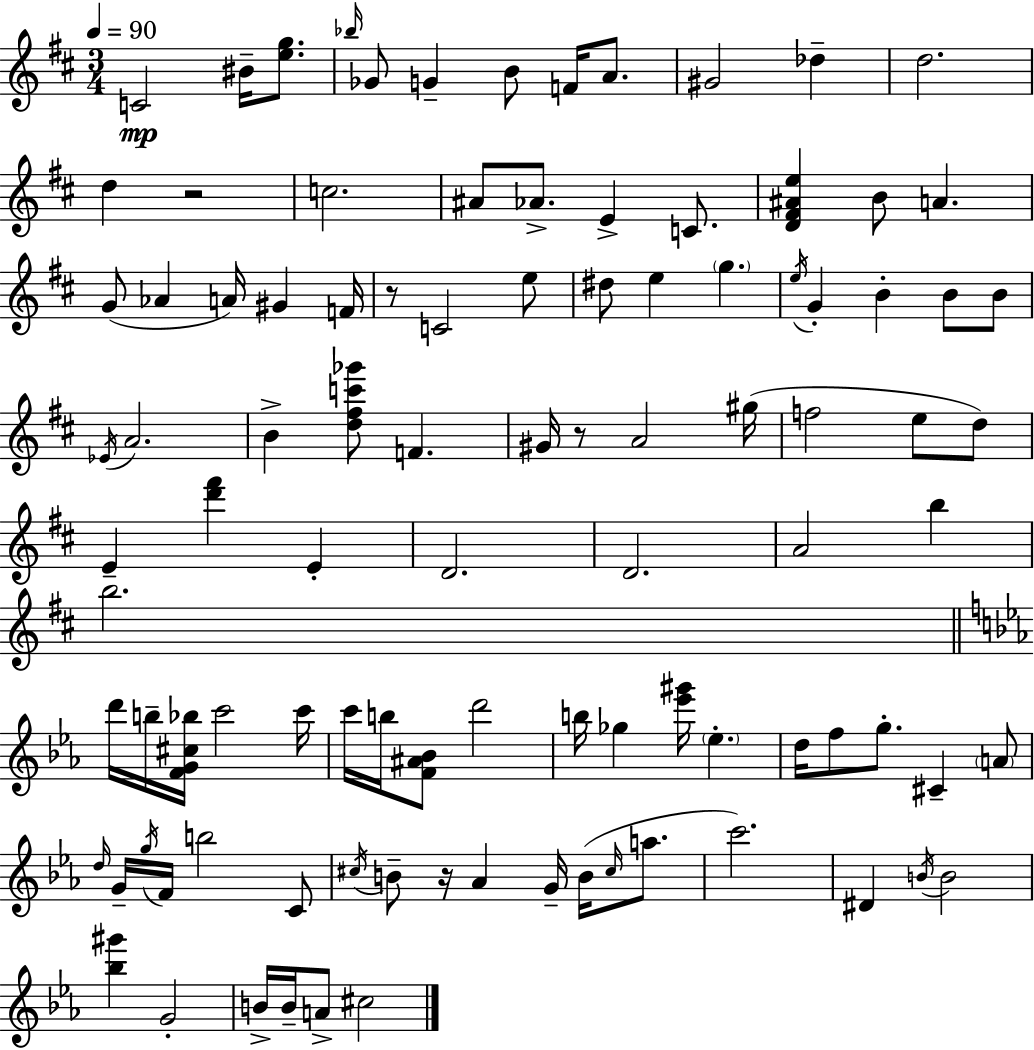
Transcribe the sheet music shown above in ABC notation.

X:1
T:
M:3/4
L:1/8
Q:1/4=90
K:D
!mp!=C4 !tenuto!^B/2 [eg]3/2 | {_b/2} _G !tenuto!=G2 =B =F/2 A3/2 | ^G4 !tenuto!_d2 | d6 |
d2 z4 | =c6 | ^A !accent!_A3/2 !accent!E2 =C3/2 | [DF^Ae]2 B =A3 |
(G _A2 =A/2) ^G2 =F/2 | z =C4 e | ^d e2 g3 | {/e/2} .G2 .B2 B B |
{/_E/2} A6 | !accent!B2 [df=c'_g'] =F3 | ^G/2 z A4 (^g/2 | =f4 e d) |
!tenuto!E2 [d'f']2 .E2 | D6 | D6 | A4 b2 |
b6 ||
K:Eb
d'/2 !tenuto!=b/2 [FG^c_b]/2 =c'4 =c'/2 | c'/2 =b/2 [F^A_B] d'4 | =b/2 _g2 [e'^g']/2 .e3 | d/2 f .g3/2 !tenuto!^C2 =A |
{d/2} !tenuto!G/2 {/g/2} F/2 =b4 C | {/^c/2} !tenuto!=B z/2 A2 !tenuto!G/2 (=B/2 {^c/2} =a3/2 | c'6) | ^D2 {/=B/2} =B4 |
[b^g']2 .=G4 | !accent!=B/2 !tenuto!=B/2 !accent!=A ^c4 |]